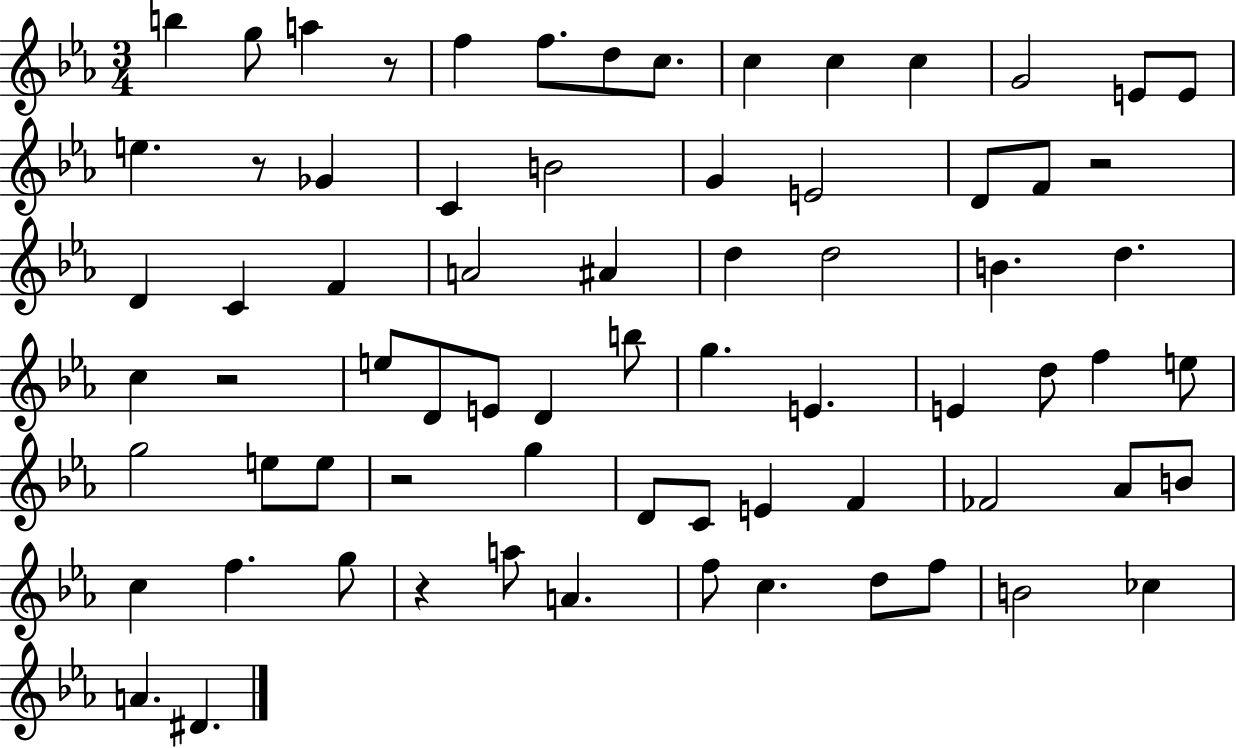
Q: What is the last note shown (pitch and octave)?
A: D#4